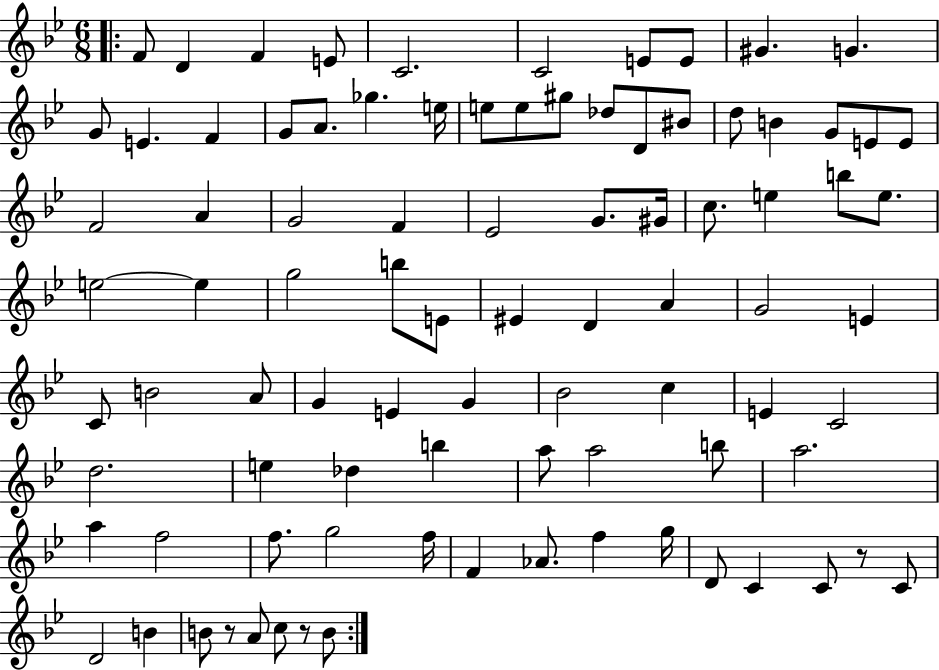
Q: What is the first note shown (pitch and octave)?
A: F4